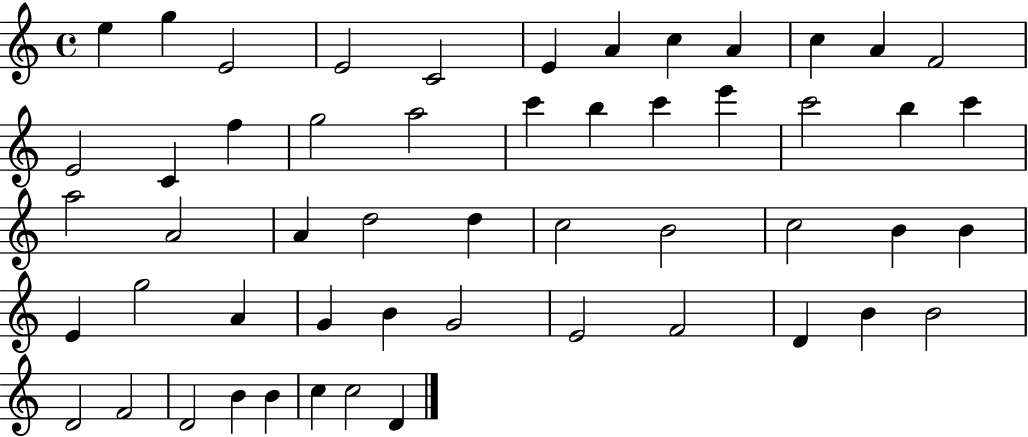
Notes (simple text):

E5/q G5/q E4/h E4/h C4/h E4/q A4/q C5/q A4/q C5/q A4/q F4/h E4/h C4/q F5/q G5/h A5/h C6/q B5/q C6/q E6/q C6/h B5/q C6/q A5/h A4/h A4/q D5/h D5/q C5/h B4/h C5/h B4/q B4/q E4/q G5/h A4/q G4/q B4/q G4/h E4/h F4/h D4/q B4/q B4/h D4/h F4/h D4/h B4/q B4/q C5/q C5/h D4/q